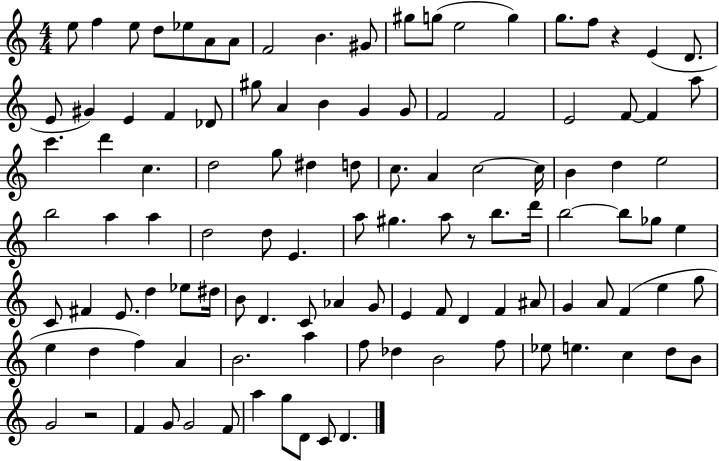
E5/e F5/q E5/e D5/e Eb5/e A4/e A4/e F4/h B4/q. G#4/e G#5/e G5/e E5/h G5/q G5/e. F5/e R/q E4/q D4/e. E4/e G#4/q E4/q F4/q Db4/e G#5/e A4/q B4/q G4/q G4/e F4/h F4/h E4/h F4/e F4/q A5/e C6/q. D6/q C5/q. D5/h G5/e D#5/q D5/e C5/e. A4/q C5/h C5/s B4/q D5/q E5/h B5/h A5/q A5/q D5/h D5/e E4/q. A5/e G#5/q. A5/e R/e B5/e. D6/s B5/h B5/e Gb5/e E5/q C4/e F#4/q E4/e. D5/q Eb5/e D#5/s B4/e D4/q. C4/e Ab4/q G4/e E4/q F4/e D4/q F4/q A#4/e G4/q A4/e F4/q E5/q G5/e E5/q D5/q F5/q A4/q B4/h. A5/q F5/e Db5/q B4/h F5/e Eb5/e E5/q. C5/q D5/e B4/e G4/h R/h F4/q G4/e G4/h F4/e A5/q G5/e D4/e C4/e D4/q.